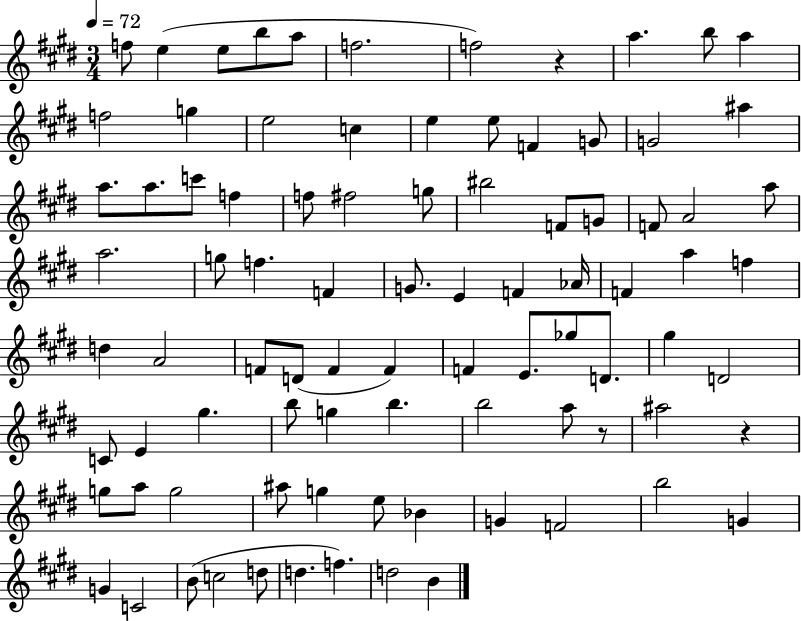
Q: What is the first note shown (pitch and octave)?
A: F5